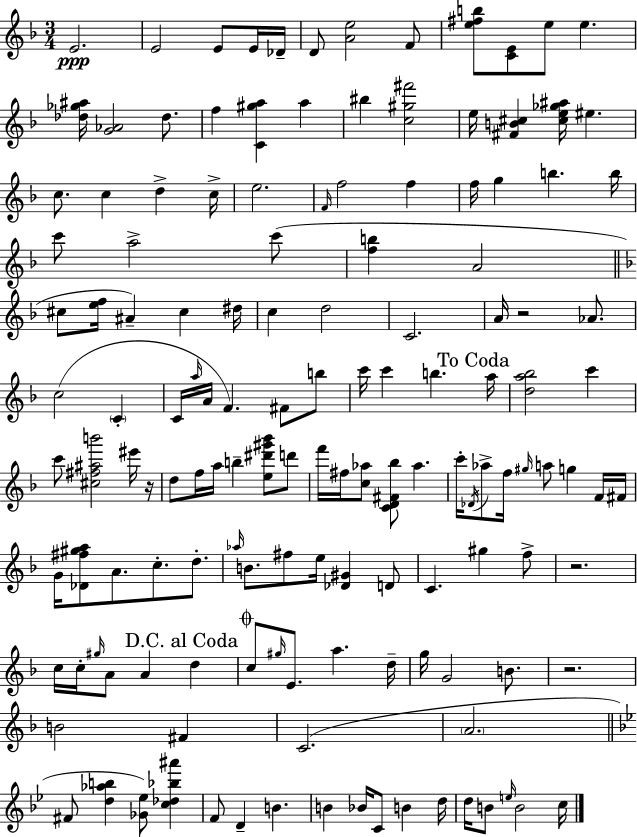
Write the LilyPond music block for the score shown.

{
  \clef treble
  \numericTimeSignature
  \time 3/4
  \key f \major
  e'2.\ppp | e'2 e'8 e'16 des'16-- | d'8 <a' e''>2 f'8 | <e'' fis'' b''>8 <c' e'>8 e''8 e''4. | \break <des'' ges'' ais''>16 <g' aes'>2 des''8. | f''4 <c' gis'' a''>4 a''4 | bis''4 <c'' gis'' fis'''>2 | e''16 <fis' b' cis''>4 <cis'' e'' ges'' ais''>16 eis''4. | \break c''8. c''4 d''4-> c''16-> | e''2. | \grace { f'16 } f''2 f''4 | f''16 g''4 b''4. b''16 | \break c'''8 a''2-> c'''8( | <f'' b''>4 a'2 | \bar "||" \break \key d \minor cis''8 <e'' f''>16 ais'4--) cis''4 dis''16 | c''4 d''2 | c'2. | a'16 r2 aes'8. | \break c''2( \parenthesize c'4-. | c'16 \grace { a''16 } a'16 f'4.) fis'8 b''8 | c'''16 c'''4 b''4. a''16 | \once \override Score.RehearsalMark.break-visibility = #begin-of-line-invisible \once \override Score.RehearsalMark.self-alignment-X = #RIGHT \mark "To Coda" <d'' a'' bes''>2 c'''4 | \break c'''8 <cis'' fis'' ais'' b'''>2 eis'''16 r16 | d''8 f''16 a''16 b''4-- <e'' dis''' gis''' bes'''>8 d'''8 | f'''16 fis''16 <c'' aes''>8 <c' d' fis' bes''>8 aes''4. | c'''16-. \acciaccatura { des'16 } aes''8-> f''16 \grace { gis''16 } a''8 g''4 f'16 fis'16 | \break g'16 <des' fis'' gis'' a''>8 a'8. c''8.-. d''8.-. | \grace { aes''16 } b'8. fis''8 e''16 <des' gis'>4 d'8 | c'4. gis''4 f''8-> | r2. | \break c''16 c''16-. \grace { gis''16 } a'8 a'4 d''4 | \once \override Score.RehearsalMark.break-visibility = #begin-of-line-invisible \once \override Score.RehearsalMark.self-alignment-X = #RIGHT \mark "D.C. al Coda" <>^\markup { \musicglyph "scripts.coda" } c''8 \grace { gis''16 } e'8. a''4. d''16-- | g''16 g'2 b'8. | r2. | \break b'2 fis'4 | c'2.( | \parenthesize a'2. | \bar "||" \break \key bes \major fis'8 <d'' aes'' b''>4 <ges' ees''>8) <c'' des'' bes'' ais'''>4 | f'8 d'4-- b'4. | b'4 bes'16 c'8 b'4 d''16 | d''16 b'8 \grace { e''16 } b'2 c''16 | \break \bar "|."
}